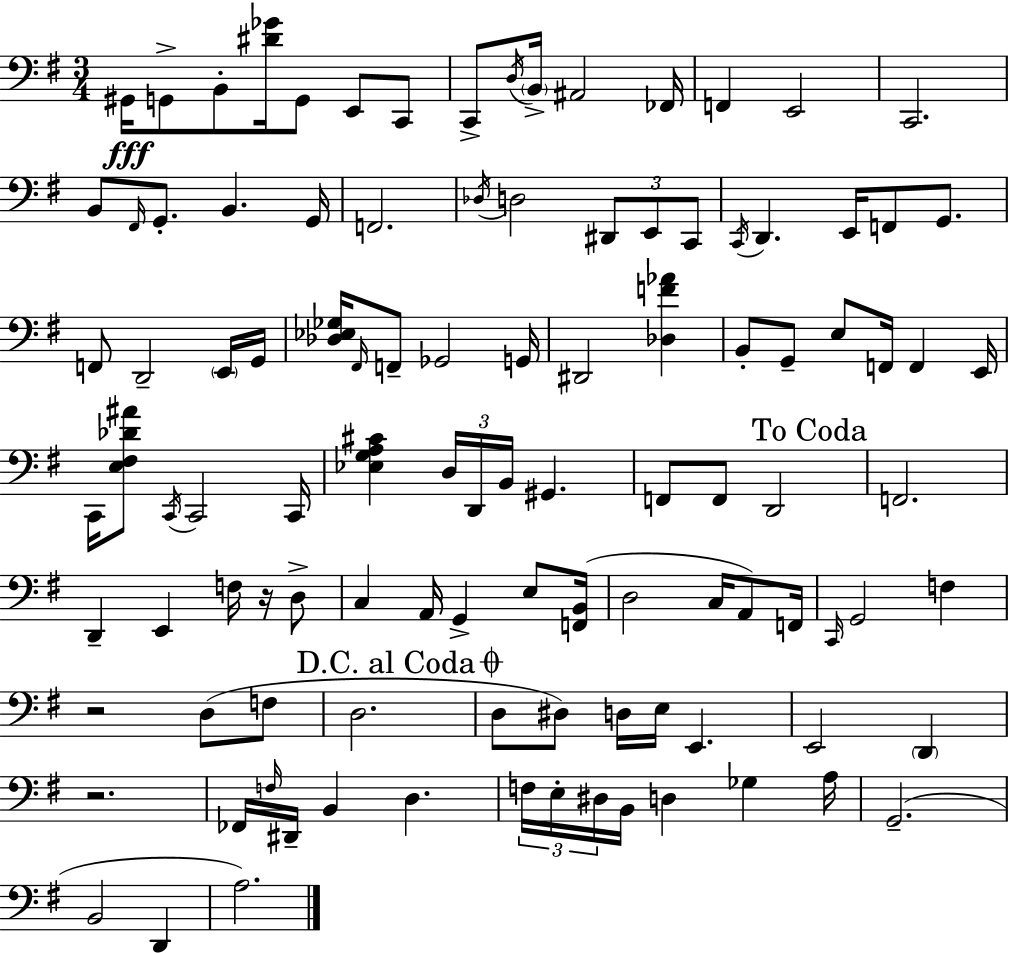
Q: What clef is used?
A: bass